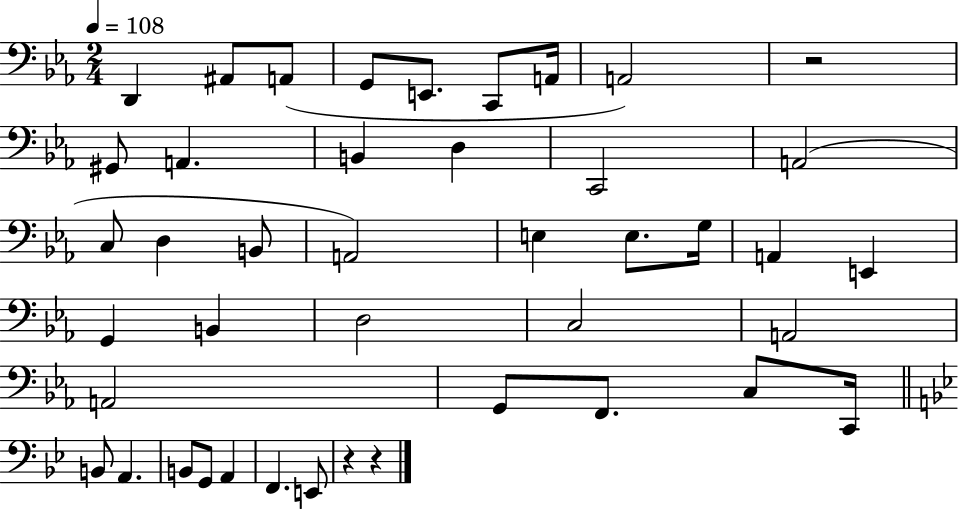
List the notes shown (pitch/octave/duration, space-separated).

D2/q A#2/e A2/e G2/e E2/e. C2/e A2/s A2/h R/h G#2/e A2/q. B2/q D3/q C2/h A2/h C3/e D3/q B2/e A2/h E3/q E3/e. G3/s A2/q E2/q G2/q B2/q D3/h C3/h A2/h A2/h G2/e F2/e. C3/e C2/s B2/e A2/q. B2/e G2/e A2/q F2/q. E2/e R/q R/q